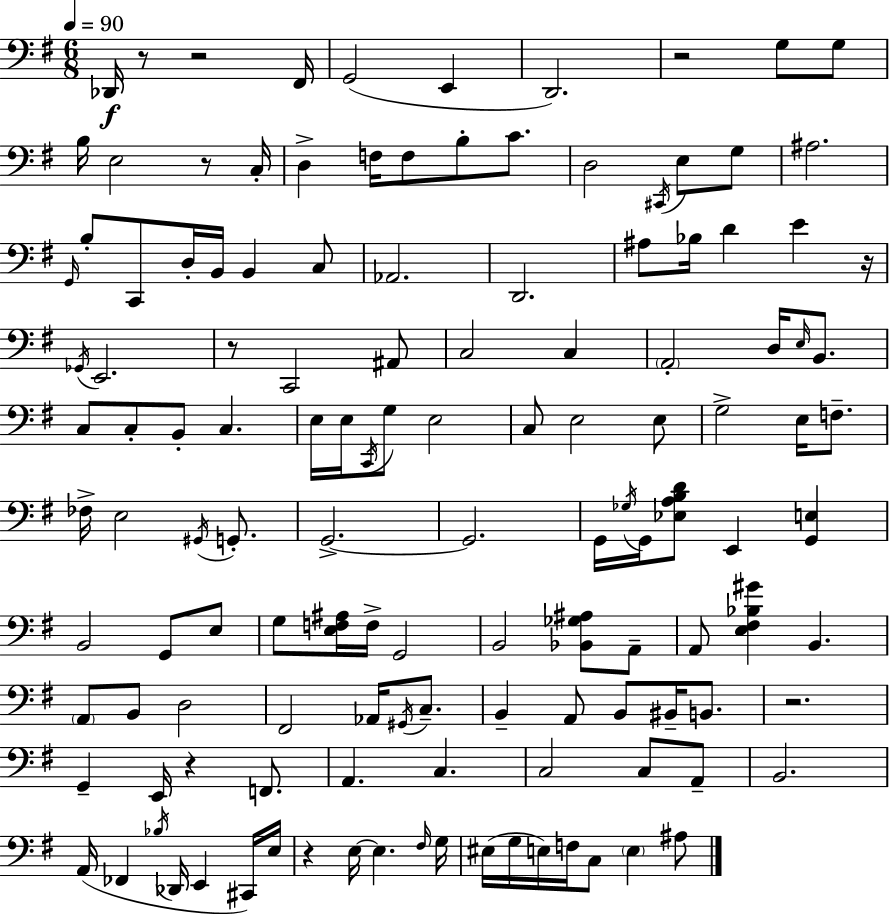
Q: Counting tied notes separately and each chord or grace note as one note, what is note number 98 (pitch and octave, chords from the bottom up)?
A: F2